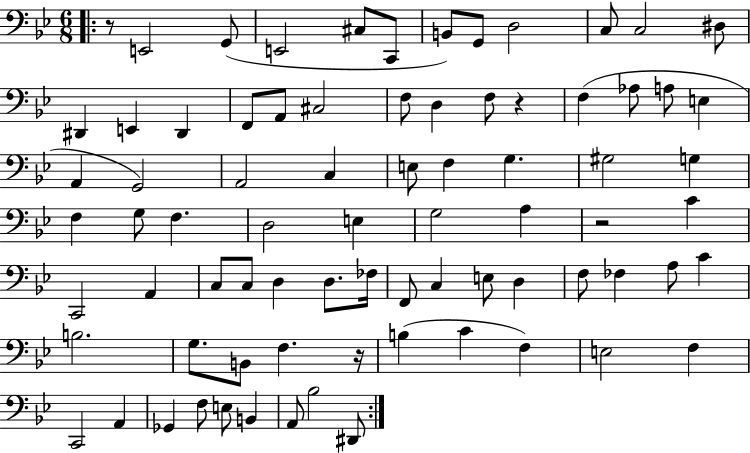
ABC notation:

X:1
T:
M:6/8
L:1/8
K:Bb clef=bass
|: z =E,,4 (G,, | =E,,4 ^C, =C,, | =B,,) G,, D,4 | C, C,4 ^D, |
^D,,2 =E,,2 ^D,,2 | F,, A,, ^C,4 | F, D,2 F, z2 | (F,2 _A, =A, =E,2 |
A,,2 G,,4) | A,,4 C,2 | =E, F,2 G,3 | ^G,4 =G,2 |
F,2 G, F,3 | D,4 =E,2 | G,4 A,2 | z4 C2 |
C,,4 A,,2 | C, C, D,2 D,3/2 _F,/2 | F,, C,2 =E, D,2 | F, _F,2 A, C2 |
=B,6 | G,3/2 =B,, F,3 z/2 | (=B,2 C2 F,2) | =E,4 F,2 |
C,,4 A,,2 | _G,,2 F, =E, =B,,2 | A,, B,4 ^D,, :|